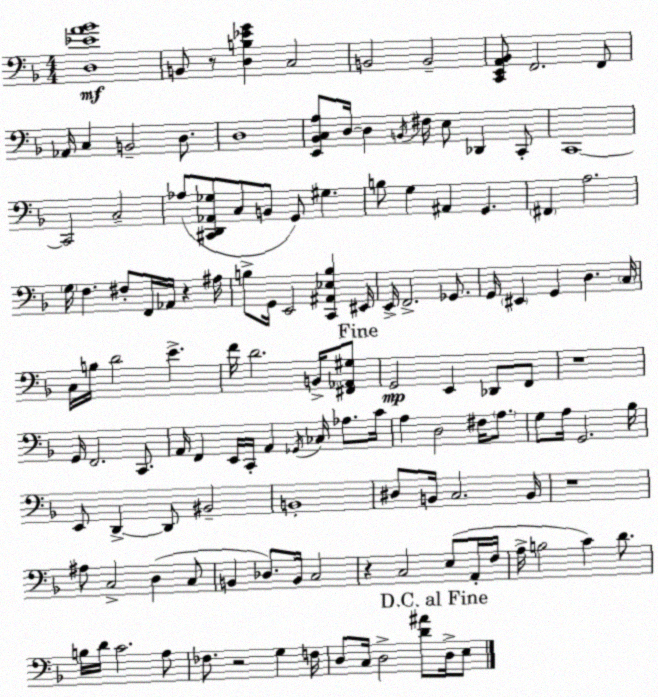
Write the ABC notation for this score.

X:1
T:
M:4/4
L:1/8
K:F clef=bass
!mf![D,_EAB]8 | =B,, z [D,=B,_EG]2 C,4 | =B,,4 !tenuto!=B,,4 | [C,,E,,A,,B,,] F,,6 F,, |
_A,,/2 C,2 !tenuto!=B,,4 D,3/2 | D,8 | [E,,B,,C,A,] D,/2- D,2 {/=B,,/2} ^F,/2 E, _D,,2 .C,, | C,,8- |
C,,4 !tenuto!C,4 | (_A, [^C,,D,,_A,,_G,] =C, =B,, =G,,) ^G,3 | =B, G,2 ^A,,2 G,,3 | ^F,,2 A,6 |
G,/2 F,3 .^F, =F,,/2 _A,,/2 z2 ^A,/2 | !accent!=B, G,,/2 E,,4 [C,,^A,,_E,=B,]2 ^E,,/2 | !accent!E,,/2 !accent!F,,6 _G,,3/2 | G,,/2 ^E,,2 G,,2 D,3 C,/2 |
C,/2 =B,/2 D4 !accent!E3 | F/2 D6 !accent!=B,,/2 [^F,,_A,,^G,] "^Fine"| !mp!G,,4 E,,2 _D,, F,, | z8 |
G,,/2 F,,6 C,,3/2 | A,,/2 F,,2 E,,/2 .C,,/2 A,,2 {/_G,,/2} _C,/2 _A,3/2 =C/2 | A,2 D,4 ^F,/2 A,3/2 | G, A,/2 G,,6 B,/2 |
E,, !accent!D,,2- D,, !tenuto!^B,,4 | .=B,,8 | ^D, =B,,/2 C,6 =B,,/2 | z8 |
^A, !accent!C,4 (D,2 C, | =B,,2 _D,3/2) =B,,/2 C,4 | z2 C,4 (E, .A,,/2 F,/2 | !accent!A,/2 =B,4 C2) D3/2 |
=B,/2 D/2 C6 A, | _F,3/2 z4 G,2 =F,/2 | D, C,/2 !accent!D,4 [D^A] !accent!D,/2 E, "^D.C. al Fine"|]